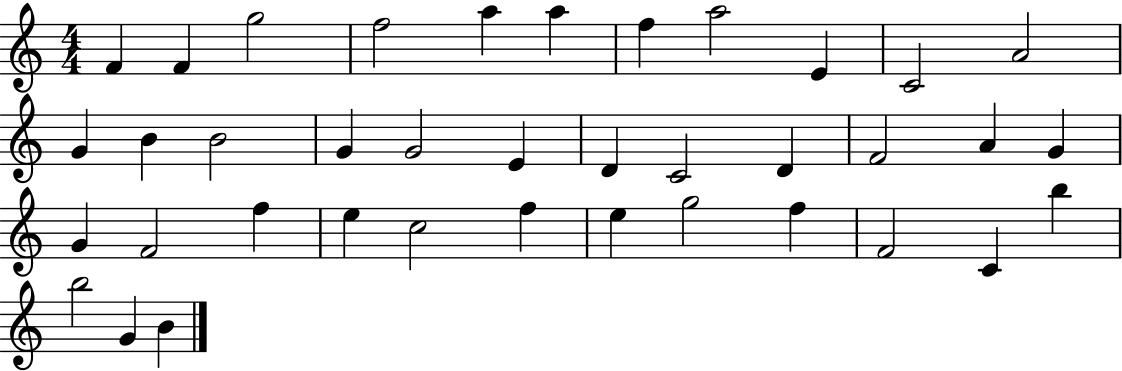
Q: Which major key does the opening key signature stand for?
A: C major